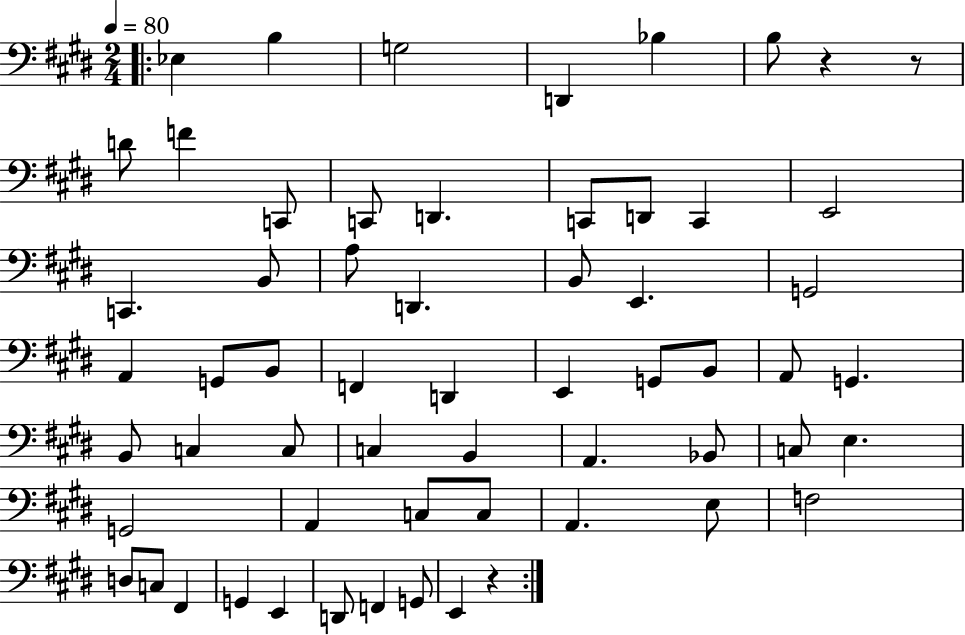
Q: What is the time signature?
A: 2/4